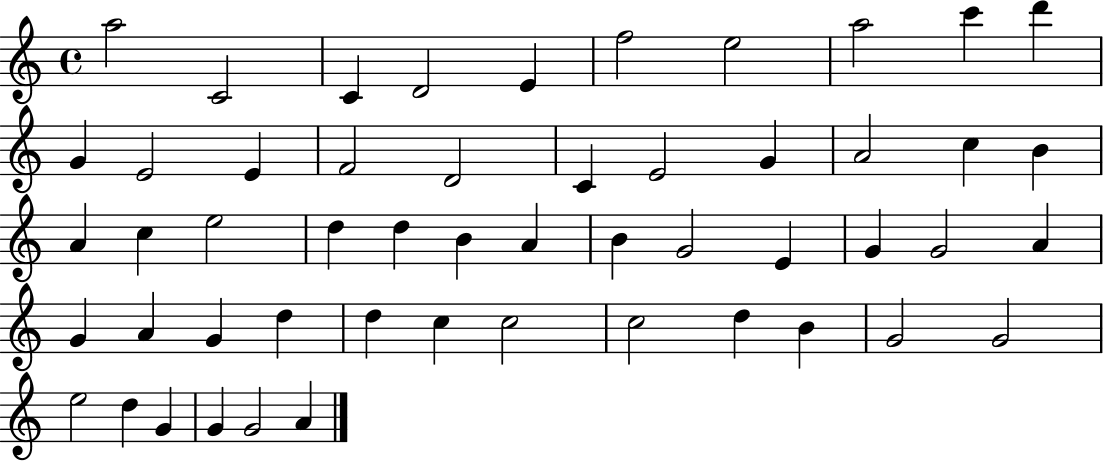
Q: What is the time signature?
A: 4/4